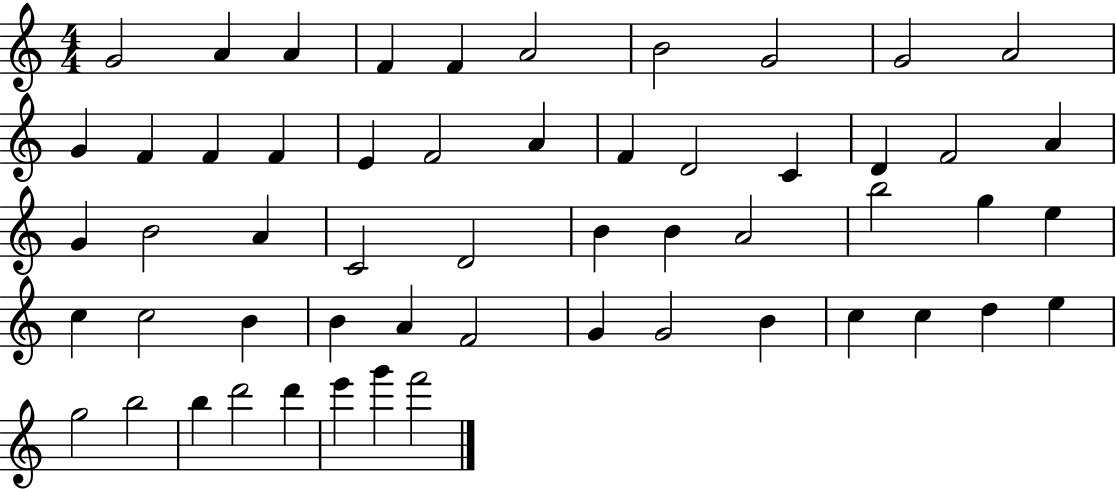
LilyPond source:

{
  \clef treble
  \numericTimeSignature
  \time 4/4
  \key c \major
  g'2 a'4 a'4 | f'4 f'4 a'2 | b'2 g'2 | g'2 a'2 | \break g'4 f'4 f'4 f'4 | e'4 f'2 a'4 | f'4 d'2 c'4 | d'4 f'2 a'4 | \break g'4 b'2 a'4 | c'2 d'2 | b'4 b'4 a'2 | b''2 g''4 e''4 | \break c''4 c''2 b'4 | b'4 a'4 f'2 | g'4 g'2 b'4 | c''4 c''4 d''4 e''4 | \break g''2 b''2 | b''4 d'''2 d'''4 | e'''4 g'''4 f'''2 | \bar "|."
}